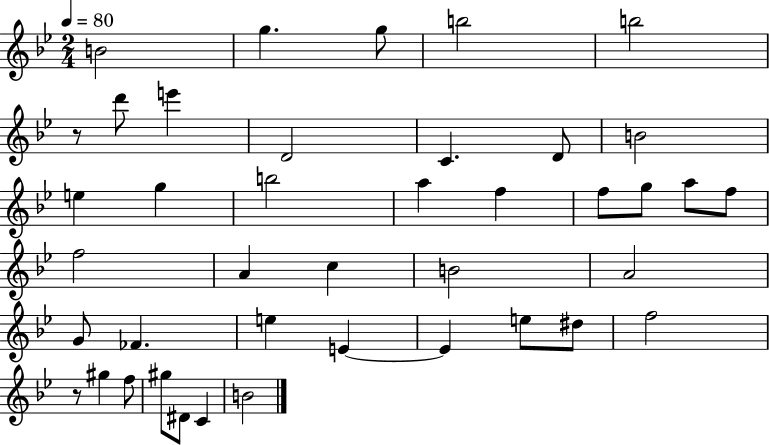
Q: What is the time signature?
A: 2/4